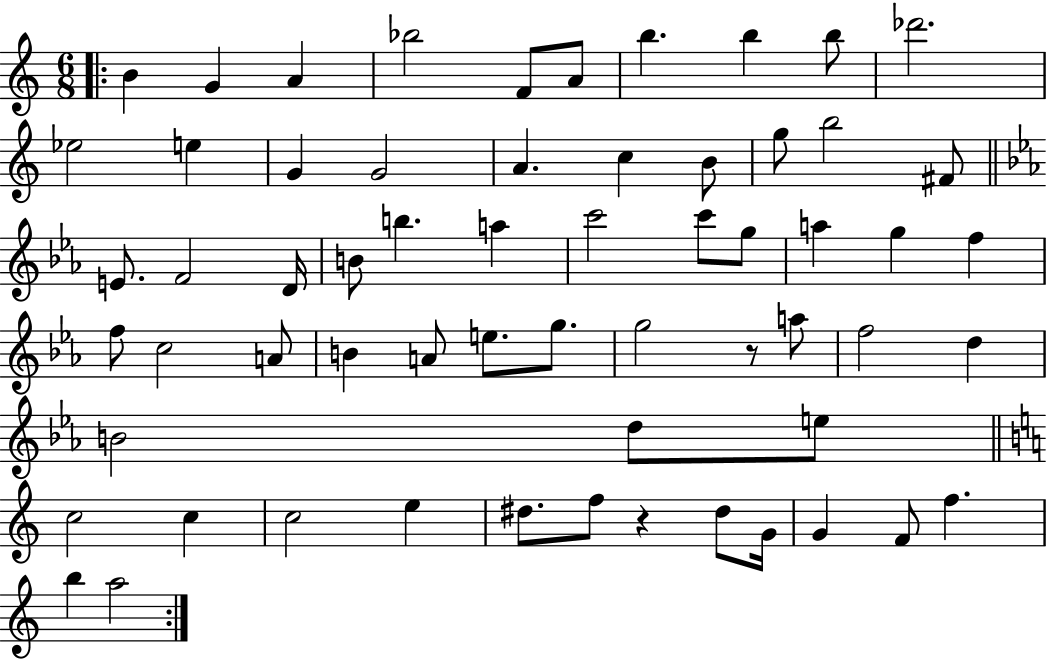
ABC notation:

X:1
T:
M:6/8
L:1/8
K:C
|: B2 G2 A2 | _b4 F A | b3 b2 b | _d'6 |
_e4 =e2 | G2 G4 | A3 c2 B | g b4 ^F ||
K:Eb
=E3/2 F4 D/2 | =B =b3 =a2 | c'4 c' g | =a2 g2 f2 |
f c4 =A | =B2 =A =e3/2 g3/2 | g4 z =a | f4 d2 |
=B4 d =e ||
K:C
c4 c2 | c4 e2 | ^d3/2 f z2 ^d G/2 | G2 F f3 |
b2 a4 :|